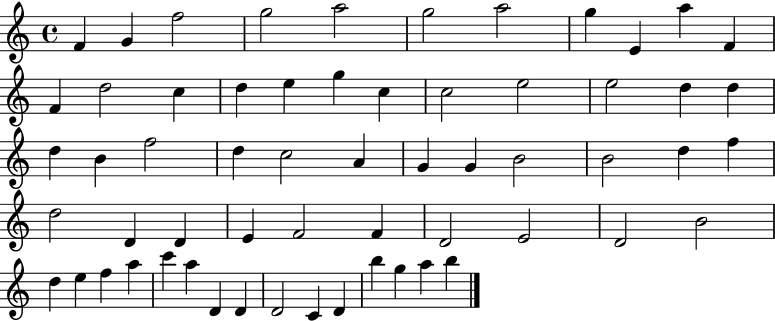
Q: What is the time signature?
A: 4/4